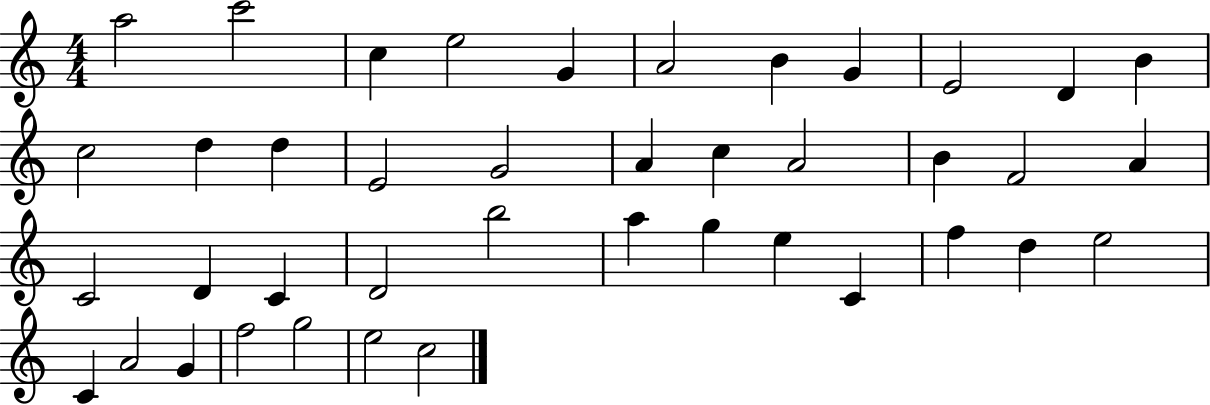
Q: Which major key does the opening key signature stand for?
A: C major